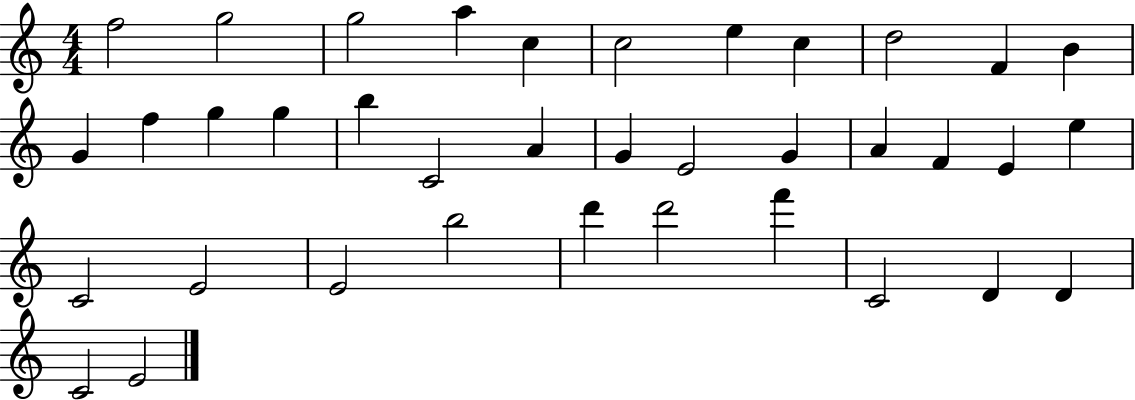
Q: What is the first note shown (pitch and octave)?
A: F5